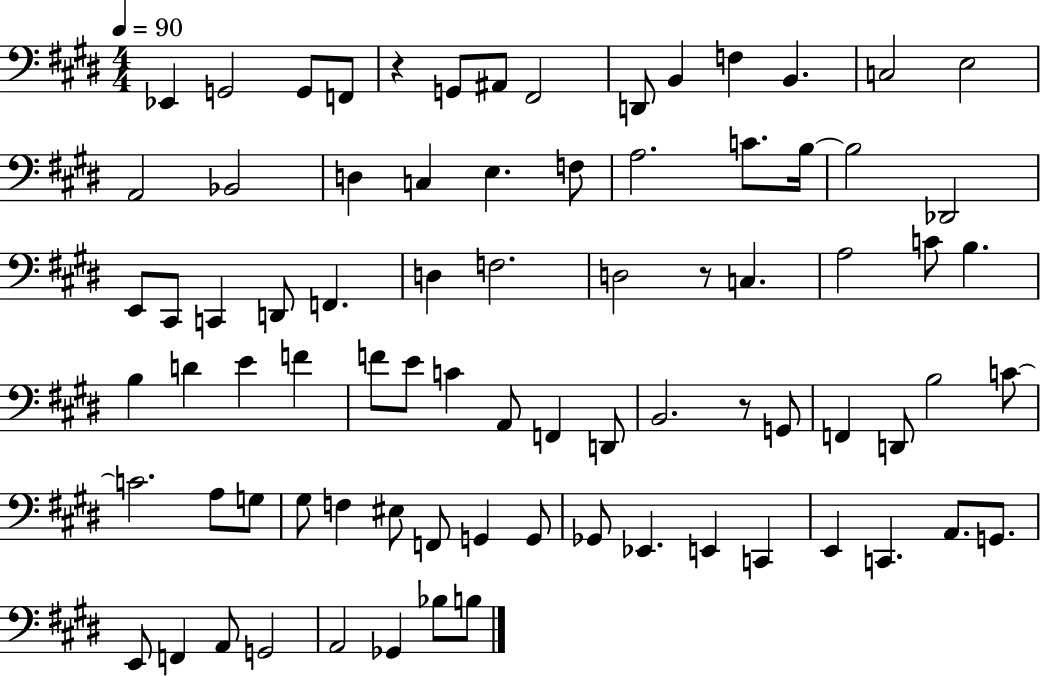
{
  \clef bass
  \numericTimeSignature
  \time 4/4
  \key e \major
  \tempo 4 = 90
  ees,4 g,2 g,8 f,8 | r4 g,8 ais,8 fis,2 | d,8 b,4 f4 b,4. | c2 e2 | \break a,2 bes,2 | d4 c4 e4. f8 | a2. c'8. b16~ | b2 des,2 | \break e,8 cis,8 c,4 d,8 f,4. | d4 f2. | d2 r8 c4. | a2 c'8 b4. | \break b4 d'4 e'4 f'4 | f'8 e'8 c'4 a,8 f,4 d,8 | b,2. r8 g,8 | f,4 d,8 b2 c'8~ | \break c'2. a8 g8 | gis8 f4 eis8 f,8 g,4 g,8 | ges,8 ees,4. e,4 c,4 | e,4 c,4. a,8. g,8. | \break e,8 f,4 a,8 g,2 | a,2 ges,4 bes8 b8 | \bar "|."
}